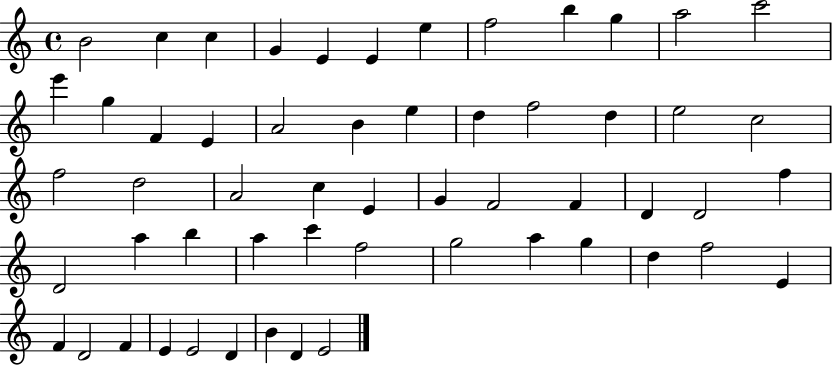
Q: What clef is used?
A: treble